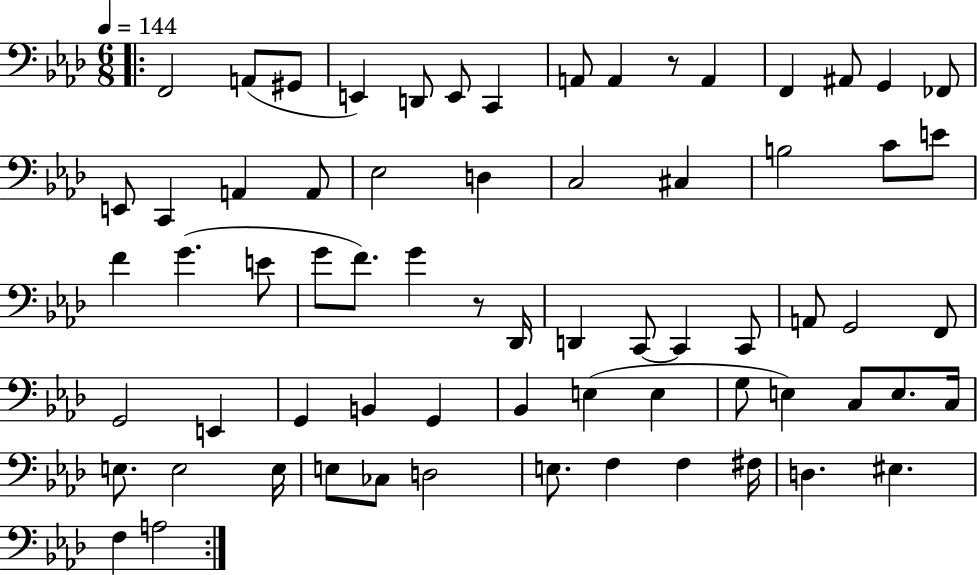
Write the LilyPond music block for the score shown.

{
  \clef bass
  \numericTimeSignature
  \time 6/8
  \key aes \major
  \tempo 4 = 144
  \repeat volta 2 { \bar ".|:" f,2 a,8( gis,8 | e,4) d,8 e,8 c,4 | a,8 a,4 r8 a,4 | f,4 ais,8 g,4 fes,8 | \break e,8 c,4 a,4 a,8 | ees2 d4 | c2 cis4 | b2 c'8 e'8 | \break f'4 g'4.( e'8 | g'8 f'8.) g'4 r8 des,16 | d,4 c,8~ c,4 c,8 | a,8 g,2 f,8 | \break g,2 e,4 | g,4 b,4 g,4 | bes,4 e4( e4 | g8 e4) c8 e8. c16 | \break e8. e2 e16 | e8 ces8 d2 | e8. f4 f4 fis16 | d4. eis4. | \break f4 a2 | }
}